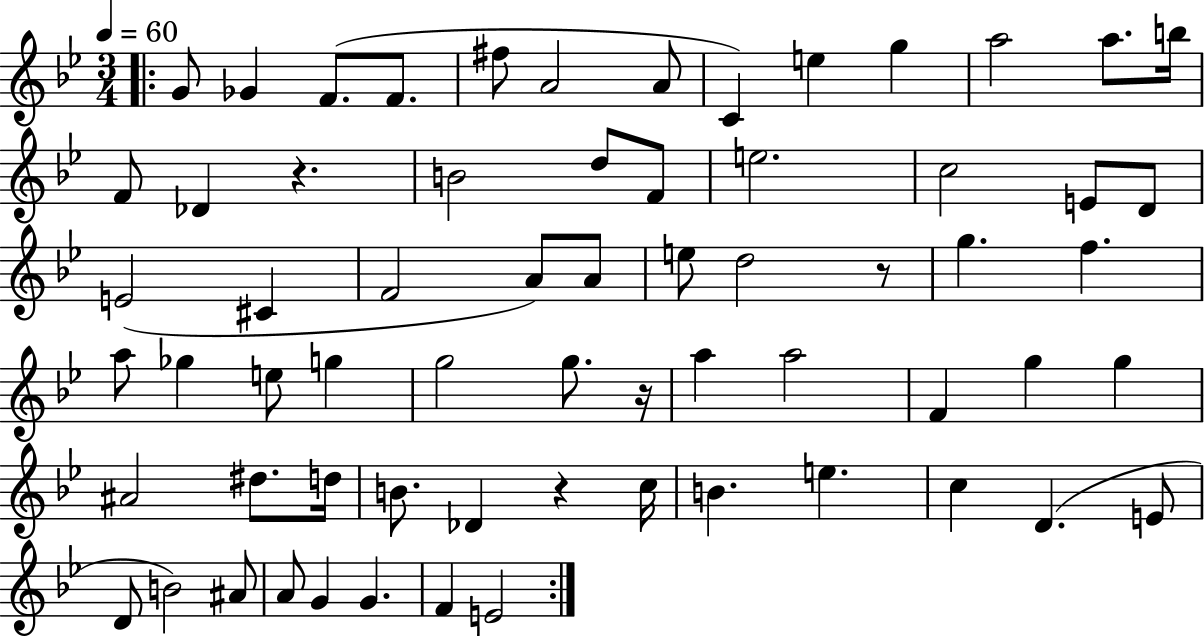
G4/e Gb4/q F4/e. F4/e. F#5/e A4/h A4/e C4/q E5/q G5/q A5/h A5/e. B5/s F4/e Db4/q R/q. B4/h D5/e F4/e E5/h. C5/h E4/e D4/e E4/h C#4/q F4/h A4/e A4/e E5/e D5/h R/e G5/q. F5/q. A5/e Gb5/q E5/e G5/q G5/h G5/e. R/s A5/q A5/h F4/q G5/q G5/q A#4/h D#5/e. D5/s B4/e. Db4/q R/q C5/s B4/q. E5/q. C5/q D4/q. E4/e D4/e B4/h A#4/e A4/e G4/q G4/q. F4/q E4/h